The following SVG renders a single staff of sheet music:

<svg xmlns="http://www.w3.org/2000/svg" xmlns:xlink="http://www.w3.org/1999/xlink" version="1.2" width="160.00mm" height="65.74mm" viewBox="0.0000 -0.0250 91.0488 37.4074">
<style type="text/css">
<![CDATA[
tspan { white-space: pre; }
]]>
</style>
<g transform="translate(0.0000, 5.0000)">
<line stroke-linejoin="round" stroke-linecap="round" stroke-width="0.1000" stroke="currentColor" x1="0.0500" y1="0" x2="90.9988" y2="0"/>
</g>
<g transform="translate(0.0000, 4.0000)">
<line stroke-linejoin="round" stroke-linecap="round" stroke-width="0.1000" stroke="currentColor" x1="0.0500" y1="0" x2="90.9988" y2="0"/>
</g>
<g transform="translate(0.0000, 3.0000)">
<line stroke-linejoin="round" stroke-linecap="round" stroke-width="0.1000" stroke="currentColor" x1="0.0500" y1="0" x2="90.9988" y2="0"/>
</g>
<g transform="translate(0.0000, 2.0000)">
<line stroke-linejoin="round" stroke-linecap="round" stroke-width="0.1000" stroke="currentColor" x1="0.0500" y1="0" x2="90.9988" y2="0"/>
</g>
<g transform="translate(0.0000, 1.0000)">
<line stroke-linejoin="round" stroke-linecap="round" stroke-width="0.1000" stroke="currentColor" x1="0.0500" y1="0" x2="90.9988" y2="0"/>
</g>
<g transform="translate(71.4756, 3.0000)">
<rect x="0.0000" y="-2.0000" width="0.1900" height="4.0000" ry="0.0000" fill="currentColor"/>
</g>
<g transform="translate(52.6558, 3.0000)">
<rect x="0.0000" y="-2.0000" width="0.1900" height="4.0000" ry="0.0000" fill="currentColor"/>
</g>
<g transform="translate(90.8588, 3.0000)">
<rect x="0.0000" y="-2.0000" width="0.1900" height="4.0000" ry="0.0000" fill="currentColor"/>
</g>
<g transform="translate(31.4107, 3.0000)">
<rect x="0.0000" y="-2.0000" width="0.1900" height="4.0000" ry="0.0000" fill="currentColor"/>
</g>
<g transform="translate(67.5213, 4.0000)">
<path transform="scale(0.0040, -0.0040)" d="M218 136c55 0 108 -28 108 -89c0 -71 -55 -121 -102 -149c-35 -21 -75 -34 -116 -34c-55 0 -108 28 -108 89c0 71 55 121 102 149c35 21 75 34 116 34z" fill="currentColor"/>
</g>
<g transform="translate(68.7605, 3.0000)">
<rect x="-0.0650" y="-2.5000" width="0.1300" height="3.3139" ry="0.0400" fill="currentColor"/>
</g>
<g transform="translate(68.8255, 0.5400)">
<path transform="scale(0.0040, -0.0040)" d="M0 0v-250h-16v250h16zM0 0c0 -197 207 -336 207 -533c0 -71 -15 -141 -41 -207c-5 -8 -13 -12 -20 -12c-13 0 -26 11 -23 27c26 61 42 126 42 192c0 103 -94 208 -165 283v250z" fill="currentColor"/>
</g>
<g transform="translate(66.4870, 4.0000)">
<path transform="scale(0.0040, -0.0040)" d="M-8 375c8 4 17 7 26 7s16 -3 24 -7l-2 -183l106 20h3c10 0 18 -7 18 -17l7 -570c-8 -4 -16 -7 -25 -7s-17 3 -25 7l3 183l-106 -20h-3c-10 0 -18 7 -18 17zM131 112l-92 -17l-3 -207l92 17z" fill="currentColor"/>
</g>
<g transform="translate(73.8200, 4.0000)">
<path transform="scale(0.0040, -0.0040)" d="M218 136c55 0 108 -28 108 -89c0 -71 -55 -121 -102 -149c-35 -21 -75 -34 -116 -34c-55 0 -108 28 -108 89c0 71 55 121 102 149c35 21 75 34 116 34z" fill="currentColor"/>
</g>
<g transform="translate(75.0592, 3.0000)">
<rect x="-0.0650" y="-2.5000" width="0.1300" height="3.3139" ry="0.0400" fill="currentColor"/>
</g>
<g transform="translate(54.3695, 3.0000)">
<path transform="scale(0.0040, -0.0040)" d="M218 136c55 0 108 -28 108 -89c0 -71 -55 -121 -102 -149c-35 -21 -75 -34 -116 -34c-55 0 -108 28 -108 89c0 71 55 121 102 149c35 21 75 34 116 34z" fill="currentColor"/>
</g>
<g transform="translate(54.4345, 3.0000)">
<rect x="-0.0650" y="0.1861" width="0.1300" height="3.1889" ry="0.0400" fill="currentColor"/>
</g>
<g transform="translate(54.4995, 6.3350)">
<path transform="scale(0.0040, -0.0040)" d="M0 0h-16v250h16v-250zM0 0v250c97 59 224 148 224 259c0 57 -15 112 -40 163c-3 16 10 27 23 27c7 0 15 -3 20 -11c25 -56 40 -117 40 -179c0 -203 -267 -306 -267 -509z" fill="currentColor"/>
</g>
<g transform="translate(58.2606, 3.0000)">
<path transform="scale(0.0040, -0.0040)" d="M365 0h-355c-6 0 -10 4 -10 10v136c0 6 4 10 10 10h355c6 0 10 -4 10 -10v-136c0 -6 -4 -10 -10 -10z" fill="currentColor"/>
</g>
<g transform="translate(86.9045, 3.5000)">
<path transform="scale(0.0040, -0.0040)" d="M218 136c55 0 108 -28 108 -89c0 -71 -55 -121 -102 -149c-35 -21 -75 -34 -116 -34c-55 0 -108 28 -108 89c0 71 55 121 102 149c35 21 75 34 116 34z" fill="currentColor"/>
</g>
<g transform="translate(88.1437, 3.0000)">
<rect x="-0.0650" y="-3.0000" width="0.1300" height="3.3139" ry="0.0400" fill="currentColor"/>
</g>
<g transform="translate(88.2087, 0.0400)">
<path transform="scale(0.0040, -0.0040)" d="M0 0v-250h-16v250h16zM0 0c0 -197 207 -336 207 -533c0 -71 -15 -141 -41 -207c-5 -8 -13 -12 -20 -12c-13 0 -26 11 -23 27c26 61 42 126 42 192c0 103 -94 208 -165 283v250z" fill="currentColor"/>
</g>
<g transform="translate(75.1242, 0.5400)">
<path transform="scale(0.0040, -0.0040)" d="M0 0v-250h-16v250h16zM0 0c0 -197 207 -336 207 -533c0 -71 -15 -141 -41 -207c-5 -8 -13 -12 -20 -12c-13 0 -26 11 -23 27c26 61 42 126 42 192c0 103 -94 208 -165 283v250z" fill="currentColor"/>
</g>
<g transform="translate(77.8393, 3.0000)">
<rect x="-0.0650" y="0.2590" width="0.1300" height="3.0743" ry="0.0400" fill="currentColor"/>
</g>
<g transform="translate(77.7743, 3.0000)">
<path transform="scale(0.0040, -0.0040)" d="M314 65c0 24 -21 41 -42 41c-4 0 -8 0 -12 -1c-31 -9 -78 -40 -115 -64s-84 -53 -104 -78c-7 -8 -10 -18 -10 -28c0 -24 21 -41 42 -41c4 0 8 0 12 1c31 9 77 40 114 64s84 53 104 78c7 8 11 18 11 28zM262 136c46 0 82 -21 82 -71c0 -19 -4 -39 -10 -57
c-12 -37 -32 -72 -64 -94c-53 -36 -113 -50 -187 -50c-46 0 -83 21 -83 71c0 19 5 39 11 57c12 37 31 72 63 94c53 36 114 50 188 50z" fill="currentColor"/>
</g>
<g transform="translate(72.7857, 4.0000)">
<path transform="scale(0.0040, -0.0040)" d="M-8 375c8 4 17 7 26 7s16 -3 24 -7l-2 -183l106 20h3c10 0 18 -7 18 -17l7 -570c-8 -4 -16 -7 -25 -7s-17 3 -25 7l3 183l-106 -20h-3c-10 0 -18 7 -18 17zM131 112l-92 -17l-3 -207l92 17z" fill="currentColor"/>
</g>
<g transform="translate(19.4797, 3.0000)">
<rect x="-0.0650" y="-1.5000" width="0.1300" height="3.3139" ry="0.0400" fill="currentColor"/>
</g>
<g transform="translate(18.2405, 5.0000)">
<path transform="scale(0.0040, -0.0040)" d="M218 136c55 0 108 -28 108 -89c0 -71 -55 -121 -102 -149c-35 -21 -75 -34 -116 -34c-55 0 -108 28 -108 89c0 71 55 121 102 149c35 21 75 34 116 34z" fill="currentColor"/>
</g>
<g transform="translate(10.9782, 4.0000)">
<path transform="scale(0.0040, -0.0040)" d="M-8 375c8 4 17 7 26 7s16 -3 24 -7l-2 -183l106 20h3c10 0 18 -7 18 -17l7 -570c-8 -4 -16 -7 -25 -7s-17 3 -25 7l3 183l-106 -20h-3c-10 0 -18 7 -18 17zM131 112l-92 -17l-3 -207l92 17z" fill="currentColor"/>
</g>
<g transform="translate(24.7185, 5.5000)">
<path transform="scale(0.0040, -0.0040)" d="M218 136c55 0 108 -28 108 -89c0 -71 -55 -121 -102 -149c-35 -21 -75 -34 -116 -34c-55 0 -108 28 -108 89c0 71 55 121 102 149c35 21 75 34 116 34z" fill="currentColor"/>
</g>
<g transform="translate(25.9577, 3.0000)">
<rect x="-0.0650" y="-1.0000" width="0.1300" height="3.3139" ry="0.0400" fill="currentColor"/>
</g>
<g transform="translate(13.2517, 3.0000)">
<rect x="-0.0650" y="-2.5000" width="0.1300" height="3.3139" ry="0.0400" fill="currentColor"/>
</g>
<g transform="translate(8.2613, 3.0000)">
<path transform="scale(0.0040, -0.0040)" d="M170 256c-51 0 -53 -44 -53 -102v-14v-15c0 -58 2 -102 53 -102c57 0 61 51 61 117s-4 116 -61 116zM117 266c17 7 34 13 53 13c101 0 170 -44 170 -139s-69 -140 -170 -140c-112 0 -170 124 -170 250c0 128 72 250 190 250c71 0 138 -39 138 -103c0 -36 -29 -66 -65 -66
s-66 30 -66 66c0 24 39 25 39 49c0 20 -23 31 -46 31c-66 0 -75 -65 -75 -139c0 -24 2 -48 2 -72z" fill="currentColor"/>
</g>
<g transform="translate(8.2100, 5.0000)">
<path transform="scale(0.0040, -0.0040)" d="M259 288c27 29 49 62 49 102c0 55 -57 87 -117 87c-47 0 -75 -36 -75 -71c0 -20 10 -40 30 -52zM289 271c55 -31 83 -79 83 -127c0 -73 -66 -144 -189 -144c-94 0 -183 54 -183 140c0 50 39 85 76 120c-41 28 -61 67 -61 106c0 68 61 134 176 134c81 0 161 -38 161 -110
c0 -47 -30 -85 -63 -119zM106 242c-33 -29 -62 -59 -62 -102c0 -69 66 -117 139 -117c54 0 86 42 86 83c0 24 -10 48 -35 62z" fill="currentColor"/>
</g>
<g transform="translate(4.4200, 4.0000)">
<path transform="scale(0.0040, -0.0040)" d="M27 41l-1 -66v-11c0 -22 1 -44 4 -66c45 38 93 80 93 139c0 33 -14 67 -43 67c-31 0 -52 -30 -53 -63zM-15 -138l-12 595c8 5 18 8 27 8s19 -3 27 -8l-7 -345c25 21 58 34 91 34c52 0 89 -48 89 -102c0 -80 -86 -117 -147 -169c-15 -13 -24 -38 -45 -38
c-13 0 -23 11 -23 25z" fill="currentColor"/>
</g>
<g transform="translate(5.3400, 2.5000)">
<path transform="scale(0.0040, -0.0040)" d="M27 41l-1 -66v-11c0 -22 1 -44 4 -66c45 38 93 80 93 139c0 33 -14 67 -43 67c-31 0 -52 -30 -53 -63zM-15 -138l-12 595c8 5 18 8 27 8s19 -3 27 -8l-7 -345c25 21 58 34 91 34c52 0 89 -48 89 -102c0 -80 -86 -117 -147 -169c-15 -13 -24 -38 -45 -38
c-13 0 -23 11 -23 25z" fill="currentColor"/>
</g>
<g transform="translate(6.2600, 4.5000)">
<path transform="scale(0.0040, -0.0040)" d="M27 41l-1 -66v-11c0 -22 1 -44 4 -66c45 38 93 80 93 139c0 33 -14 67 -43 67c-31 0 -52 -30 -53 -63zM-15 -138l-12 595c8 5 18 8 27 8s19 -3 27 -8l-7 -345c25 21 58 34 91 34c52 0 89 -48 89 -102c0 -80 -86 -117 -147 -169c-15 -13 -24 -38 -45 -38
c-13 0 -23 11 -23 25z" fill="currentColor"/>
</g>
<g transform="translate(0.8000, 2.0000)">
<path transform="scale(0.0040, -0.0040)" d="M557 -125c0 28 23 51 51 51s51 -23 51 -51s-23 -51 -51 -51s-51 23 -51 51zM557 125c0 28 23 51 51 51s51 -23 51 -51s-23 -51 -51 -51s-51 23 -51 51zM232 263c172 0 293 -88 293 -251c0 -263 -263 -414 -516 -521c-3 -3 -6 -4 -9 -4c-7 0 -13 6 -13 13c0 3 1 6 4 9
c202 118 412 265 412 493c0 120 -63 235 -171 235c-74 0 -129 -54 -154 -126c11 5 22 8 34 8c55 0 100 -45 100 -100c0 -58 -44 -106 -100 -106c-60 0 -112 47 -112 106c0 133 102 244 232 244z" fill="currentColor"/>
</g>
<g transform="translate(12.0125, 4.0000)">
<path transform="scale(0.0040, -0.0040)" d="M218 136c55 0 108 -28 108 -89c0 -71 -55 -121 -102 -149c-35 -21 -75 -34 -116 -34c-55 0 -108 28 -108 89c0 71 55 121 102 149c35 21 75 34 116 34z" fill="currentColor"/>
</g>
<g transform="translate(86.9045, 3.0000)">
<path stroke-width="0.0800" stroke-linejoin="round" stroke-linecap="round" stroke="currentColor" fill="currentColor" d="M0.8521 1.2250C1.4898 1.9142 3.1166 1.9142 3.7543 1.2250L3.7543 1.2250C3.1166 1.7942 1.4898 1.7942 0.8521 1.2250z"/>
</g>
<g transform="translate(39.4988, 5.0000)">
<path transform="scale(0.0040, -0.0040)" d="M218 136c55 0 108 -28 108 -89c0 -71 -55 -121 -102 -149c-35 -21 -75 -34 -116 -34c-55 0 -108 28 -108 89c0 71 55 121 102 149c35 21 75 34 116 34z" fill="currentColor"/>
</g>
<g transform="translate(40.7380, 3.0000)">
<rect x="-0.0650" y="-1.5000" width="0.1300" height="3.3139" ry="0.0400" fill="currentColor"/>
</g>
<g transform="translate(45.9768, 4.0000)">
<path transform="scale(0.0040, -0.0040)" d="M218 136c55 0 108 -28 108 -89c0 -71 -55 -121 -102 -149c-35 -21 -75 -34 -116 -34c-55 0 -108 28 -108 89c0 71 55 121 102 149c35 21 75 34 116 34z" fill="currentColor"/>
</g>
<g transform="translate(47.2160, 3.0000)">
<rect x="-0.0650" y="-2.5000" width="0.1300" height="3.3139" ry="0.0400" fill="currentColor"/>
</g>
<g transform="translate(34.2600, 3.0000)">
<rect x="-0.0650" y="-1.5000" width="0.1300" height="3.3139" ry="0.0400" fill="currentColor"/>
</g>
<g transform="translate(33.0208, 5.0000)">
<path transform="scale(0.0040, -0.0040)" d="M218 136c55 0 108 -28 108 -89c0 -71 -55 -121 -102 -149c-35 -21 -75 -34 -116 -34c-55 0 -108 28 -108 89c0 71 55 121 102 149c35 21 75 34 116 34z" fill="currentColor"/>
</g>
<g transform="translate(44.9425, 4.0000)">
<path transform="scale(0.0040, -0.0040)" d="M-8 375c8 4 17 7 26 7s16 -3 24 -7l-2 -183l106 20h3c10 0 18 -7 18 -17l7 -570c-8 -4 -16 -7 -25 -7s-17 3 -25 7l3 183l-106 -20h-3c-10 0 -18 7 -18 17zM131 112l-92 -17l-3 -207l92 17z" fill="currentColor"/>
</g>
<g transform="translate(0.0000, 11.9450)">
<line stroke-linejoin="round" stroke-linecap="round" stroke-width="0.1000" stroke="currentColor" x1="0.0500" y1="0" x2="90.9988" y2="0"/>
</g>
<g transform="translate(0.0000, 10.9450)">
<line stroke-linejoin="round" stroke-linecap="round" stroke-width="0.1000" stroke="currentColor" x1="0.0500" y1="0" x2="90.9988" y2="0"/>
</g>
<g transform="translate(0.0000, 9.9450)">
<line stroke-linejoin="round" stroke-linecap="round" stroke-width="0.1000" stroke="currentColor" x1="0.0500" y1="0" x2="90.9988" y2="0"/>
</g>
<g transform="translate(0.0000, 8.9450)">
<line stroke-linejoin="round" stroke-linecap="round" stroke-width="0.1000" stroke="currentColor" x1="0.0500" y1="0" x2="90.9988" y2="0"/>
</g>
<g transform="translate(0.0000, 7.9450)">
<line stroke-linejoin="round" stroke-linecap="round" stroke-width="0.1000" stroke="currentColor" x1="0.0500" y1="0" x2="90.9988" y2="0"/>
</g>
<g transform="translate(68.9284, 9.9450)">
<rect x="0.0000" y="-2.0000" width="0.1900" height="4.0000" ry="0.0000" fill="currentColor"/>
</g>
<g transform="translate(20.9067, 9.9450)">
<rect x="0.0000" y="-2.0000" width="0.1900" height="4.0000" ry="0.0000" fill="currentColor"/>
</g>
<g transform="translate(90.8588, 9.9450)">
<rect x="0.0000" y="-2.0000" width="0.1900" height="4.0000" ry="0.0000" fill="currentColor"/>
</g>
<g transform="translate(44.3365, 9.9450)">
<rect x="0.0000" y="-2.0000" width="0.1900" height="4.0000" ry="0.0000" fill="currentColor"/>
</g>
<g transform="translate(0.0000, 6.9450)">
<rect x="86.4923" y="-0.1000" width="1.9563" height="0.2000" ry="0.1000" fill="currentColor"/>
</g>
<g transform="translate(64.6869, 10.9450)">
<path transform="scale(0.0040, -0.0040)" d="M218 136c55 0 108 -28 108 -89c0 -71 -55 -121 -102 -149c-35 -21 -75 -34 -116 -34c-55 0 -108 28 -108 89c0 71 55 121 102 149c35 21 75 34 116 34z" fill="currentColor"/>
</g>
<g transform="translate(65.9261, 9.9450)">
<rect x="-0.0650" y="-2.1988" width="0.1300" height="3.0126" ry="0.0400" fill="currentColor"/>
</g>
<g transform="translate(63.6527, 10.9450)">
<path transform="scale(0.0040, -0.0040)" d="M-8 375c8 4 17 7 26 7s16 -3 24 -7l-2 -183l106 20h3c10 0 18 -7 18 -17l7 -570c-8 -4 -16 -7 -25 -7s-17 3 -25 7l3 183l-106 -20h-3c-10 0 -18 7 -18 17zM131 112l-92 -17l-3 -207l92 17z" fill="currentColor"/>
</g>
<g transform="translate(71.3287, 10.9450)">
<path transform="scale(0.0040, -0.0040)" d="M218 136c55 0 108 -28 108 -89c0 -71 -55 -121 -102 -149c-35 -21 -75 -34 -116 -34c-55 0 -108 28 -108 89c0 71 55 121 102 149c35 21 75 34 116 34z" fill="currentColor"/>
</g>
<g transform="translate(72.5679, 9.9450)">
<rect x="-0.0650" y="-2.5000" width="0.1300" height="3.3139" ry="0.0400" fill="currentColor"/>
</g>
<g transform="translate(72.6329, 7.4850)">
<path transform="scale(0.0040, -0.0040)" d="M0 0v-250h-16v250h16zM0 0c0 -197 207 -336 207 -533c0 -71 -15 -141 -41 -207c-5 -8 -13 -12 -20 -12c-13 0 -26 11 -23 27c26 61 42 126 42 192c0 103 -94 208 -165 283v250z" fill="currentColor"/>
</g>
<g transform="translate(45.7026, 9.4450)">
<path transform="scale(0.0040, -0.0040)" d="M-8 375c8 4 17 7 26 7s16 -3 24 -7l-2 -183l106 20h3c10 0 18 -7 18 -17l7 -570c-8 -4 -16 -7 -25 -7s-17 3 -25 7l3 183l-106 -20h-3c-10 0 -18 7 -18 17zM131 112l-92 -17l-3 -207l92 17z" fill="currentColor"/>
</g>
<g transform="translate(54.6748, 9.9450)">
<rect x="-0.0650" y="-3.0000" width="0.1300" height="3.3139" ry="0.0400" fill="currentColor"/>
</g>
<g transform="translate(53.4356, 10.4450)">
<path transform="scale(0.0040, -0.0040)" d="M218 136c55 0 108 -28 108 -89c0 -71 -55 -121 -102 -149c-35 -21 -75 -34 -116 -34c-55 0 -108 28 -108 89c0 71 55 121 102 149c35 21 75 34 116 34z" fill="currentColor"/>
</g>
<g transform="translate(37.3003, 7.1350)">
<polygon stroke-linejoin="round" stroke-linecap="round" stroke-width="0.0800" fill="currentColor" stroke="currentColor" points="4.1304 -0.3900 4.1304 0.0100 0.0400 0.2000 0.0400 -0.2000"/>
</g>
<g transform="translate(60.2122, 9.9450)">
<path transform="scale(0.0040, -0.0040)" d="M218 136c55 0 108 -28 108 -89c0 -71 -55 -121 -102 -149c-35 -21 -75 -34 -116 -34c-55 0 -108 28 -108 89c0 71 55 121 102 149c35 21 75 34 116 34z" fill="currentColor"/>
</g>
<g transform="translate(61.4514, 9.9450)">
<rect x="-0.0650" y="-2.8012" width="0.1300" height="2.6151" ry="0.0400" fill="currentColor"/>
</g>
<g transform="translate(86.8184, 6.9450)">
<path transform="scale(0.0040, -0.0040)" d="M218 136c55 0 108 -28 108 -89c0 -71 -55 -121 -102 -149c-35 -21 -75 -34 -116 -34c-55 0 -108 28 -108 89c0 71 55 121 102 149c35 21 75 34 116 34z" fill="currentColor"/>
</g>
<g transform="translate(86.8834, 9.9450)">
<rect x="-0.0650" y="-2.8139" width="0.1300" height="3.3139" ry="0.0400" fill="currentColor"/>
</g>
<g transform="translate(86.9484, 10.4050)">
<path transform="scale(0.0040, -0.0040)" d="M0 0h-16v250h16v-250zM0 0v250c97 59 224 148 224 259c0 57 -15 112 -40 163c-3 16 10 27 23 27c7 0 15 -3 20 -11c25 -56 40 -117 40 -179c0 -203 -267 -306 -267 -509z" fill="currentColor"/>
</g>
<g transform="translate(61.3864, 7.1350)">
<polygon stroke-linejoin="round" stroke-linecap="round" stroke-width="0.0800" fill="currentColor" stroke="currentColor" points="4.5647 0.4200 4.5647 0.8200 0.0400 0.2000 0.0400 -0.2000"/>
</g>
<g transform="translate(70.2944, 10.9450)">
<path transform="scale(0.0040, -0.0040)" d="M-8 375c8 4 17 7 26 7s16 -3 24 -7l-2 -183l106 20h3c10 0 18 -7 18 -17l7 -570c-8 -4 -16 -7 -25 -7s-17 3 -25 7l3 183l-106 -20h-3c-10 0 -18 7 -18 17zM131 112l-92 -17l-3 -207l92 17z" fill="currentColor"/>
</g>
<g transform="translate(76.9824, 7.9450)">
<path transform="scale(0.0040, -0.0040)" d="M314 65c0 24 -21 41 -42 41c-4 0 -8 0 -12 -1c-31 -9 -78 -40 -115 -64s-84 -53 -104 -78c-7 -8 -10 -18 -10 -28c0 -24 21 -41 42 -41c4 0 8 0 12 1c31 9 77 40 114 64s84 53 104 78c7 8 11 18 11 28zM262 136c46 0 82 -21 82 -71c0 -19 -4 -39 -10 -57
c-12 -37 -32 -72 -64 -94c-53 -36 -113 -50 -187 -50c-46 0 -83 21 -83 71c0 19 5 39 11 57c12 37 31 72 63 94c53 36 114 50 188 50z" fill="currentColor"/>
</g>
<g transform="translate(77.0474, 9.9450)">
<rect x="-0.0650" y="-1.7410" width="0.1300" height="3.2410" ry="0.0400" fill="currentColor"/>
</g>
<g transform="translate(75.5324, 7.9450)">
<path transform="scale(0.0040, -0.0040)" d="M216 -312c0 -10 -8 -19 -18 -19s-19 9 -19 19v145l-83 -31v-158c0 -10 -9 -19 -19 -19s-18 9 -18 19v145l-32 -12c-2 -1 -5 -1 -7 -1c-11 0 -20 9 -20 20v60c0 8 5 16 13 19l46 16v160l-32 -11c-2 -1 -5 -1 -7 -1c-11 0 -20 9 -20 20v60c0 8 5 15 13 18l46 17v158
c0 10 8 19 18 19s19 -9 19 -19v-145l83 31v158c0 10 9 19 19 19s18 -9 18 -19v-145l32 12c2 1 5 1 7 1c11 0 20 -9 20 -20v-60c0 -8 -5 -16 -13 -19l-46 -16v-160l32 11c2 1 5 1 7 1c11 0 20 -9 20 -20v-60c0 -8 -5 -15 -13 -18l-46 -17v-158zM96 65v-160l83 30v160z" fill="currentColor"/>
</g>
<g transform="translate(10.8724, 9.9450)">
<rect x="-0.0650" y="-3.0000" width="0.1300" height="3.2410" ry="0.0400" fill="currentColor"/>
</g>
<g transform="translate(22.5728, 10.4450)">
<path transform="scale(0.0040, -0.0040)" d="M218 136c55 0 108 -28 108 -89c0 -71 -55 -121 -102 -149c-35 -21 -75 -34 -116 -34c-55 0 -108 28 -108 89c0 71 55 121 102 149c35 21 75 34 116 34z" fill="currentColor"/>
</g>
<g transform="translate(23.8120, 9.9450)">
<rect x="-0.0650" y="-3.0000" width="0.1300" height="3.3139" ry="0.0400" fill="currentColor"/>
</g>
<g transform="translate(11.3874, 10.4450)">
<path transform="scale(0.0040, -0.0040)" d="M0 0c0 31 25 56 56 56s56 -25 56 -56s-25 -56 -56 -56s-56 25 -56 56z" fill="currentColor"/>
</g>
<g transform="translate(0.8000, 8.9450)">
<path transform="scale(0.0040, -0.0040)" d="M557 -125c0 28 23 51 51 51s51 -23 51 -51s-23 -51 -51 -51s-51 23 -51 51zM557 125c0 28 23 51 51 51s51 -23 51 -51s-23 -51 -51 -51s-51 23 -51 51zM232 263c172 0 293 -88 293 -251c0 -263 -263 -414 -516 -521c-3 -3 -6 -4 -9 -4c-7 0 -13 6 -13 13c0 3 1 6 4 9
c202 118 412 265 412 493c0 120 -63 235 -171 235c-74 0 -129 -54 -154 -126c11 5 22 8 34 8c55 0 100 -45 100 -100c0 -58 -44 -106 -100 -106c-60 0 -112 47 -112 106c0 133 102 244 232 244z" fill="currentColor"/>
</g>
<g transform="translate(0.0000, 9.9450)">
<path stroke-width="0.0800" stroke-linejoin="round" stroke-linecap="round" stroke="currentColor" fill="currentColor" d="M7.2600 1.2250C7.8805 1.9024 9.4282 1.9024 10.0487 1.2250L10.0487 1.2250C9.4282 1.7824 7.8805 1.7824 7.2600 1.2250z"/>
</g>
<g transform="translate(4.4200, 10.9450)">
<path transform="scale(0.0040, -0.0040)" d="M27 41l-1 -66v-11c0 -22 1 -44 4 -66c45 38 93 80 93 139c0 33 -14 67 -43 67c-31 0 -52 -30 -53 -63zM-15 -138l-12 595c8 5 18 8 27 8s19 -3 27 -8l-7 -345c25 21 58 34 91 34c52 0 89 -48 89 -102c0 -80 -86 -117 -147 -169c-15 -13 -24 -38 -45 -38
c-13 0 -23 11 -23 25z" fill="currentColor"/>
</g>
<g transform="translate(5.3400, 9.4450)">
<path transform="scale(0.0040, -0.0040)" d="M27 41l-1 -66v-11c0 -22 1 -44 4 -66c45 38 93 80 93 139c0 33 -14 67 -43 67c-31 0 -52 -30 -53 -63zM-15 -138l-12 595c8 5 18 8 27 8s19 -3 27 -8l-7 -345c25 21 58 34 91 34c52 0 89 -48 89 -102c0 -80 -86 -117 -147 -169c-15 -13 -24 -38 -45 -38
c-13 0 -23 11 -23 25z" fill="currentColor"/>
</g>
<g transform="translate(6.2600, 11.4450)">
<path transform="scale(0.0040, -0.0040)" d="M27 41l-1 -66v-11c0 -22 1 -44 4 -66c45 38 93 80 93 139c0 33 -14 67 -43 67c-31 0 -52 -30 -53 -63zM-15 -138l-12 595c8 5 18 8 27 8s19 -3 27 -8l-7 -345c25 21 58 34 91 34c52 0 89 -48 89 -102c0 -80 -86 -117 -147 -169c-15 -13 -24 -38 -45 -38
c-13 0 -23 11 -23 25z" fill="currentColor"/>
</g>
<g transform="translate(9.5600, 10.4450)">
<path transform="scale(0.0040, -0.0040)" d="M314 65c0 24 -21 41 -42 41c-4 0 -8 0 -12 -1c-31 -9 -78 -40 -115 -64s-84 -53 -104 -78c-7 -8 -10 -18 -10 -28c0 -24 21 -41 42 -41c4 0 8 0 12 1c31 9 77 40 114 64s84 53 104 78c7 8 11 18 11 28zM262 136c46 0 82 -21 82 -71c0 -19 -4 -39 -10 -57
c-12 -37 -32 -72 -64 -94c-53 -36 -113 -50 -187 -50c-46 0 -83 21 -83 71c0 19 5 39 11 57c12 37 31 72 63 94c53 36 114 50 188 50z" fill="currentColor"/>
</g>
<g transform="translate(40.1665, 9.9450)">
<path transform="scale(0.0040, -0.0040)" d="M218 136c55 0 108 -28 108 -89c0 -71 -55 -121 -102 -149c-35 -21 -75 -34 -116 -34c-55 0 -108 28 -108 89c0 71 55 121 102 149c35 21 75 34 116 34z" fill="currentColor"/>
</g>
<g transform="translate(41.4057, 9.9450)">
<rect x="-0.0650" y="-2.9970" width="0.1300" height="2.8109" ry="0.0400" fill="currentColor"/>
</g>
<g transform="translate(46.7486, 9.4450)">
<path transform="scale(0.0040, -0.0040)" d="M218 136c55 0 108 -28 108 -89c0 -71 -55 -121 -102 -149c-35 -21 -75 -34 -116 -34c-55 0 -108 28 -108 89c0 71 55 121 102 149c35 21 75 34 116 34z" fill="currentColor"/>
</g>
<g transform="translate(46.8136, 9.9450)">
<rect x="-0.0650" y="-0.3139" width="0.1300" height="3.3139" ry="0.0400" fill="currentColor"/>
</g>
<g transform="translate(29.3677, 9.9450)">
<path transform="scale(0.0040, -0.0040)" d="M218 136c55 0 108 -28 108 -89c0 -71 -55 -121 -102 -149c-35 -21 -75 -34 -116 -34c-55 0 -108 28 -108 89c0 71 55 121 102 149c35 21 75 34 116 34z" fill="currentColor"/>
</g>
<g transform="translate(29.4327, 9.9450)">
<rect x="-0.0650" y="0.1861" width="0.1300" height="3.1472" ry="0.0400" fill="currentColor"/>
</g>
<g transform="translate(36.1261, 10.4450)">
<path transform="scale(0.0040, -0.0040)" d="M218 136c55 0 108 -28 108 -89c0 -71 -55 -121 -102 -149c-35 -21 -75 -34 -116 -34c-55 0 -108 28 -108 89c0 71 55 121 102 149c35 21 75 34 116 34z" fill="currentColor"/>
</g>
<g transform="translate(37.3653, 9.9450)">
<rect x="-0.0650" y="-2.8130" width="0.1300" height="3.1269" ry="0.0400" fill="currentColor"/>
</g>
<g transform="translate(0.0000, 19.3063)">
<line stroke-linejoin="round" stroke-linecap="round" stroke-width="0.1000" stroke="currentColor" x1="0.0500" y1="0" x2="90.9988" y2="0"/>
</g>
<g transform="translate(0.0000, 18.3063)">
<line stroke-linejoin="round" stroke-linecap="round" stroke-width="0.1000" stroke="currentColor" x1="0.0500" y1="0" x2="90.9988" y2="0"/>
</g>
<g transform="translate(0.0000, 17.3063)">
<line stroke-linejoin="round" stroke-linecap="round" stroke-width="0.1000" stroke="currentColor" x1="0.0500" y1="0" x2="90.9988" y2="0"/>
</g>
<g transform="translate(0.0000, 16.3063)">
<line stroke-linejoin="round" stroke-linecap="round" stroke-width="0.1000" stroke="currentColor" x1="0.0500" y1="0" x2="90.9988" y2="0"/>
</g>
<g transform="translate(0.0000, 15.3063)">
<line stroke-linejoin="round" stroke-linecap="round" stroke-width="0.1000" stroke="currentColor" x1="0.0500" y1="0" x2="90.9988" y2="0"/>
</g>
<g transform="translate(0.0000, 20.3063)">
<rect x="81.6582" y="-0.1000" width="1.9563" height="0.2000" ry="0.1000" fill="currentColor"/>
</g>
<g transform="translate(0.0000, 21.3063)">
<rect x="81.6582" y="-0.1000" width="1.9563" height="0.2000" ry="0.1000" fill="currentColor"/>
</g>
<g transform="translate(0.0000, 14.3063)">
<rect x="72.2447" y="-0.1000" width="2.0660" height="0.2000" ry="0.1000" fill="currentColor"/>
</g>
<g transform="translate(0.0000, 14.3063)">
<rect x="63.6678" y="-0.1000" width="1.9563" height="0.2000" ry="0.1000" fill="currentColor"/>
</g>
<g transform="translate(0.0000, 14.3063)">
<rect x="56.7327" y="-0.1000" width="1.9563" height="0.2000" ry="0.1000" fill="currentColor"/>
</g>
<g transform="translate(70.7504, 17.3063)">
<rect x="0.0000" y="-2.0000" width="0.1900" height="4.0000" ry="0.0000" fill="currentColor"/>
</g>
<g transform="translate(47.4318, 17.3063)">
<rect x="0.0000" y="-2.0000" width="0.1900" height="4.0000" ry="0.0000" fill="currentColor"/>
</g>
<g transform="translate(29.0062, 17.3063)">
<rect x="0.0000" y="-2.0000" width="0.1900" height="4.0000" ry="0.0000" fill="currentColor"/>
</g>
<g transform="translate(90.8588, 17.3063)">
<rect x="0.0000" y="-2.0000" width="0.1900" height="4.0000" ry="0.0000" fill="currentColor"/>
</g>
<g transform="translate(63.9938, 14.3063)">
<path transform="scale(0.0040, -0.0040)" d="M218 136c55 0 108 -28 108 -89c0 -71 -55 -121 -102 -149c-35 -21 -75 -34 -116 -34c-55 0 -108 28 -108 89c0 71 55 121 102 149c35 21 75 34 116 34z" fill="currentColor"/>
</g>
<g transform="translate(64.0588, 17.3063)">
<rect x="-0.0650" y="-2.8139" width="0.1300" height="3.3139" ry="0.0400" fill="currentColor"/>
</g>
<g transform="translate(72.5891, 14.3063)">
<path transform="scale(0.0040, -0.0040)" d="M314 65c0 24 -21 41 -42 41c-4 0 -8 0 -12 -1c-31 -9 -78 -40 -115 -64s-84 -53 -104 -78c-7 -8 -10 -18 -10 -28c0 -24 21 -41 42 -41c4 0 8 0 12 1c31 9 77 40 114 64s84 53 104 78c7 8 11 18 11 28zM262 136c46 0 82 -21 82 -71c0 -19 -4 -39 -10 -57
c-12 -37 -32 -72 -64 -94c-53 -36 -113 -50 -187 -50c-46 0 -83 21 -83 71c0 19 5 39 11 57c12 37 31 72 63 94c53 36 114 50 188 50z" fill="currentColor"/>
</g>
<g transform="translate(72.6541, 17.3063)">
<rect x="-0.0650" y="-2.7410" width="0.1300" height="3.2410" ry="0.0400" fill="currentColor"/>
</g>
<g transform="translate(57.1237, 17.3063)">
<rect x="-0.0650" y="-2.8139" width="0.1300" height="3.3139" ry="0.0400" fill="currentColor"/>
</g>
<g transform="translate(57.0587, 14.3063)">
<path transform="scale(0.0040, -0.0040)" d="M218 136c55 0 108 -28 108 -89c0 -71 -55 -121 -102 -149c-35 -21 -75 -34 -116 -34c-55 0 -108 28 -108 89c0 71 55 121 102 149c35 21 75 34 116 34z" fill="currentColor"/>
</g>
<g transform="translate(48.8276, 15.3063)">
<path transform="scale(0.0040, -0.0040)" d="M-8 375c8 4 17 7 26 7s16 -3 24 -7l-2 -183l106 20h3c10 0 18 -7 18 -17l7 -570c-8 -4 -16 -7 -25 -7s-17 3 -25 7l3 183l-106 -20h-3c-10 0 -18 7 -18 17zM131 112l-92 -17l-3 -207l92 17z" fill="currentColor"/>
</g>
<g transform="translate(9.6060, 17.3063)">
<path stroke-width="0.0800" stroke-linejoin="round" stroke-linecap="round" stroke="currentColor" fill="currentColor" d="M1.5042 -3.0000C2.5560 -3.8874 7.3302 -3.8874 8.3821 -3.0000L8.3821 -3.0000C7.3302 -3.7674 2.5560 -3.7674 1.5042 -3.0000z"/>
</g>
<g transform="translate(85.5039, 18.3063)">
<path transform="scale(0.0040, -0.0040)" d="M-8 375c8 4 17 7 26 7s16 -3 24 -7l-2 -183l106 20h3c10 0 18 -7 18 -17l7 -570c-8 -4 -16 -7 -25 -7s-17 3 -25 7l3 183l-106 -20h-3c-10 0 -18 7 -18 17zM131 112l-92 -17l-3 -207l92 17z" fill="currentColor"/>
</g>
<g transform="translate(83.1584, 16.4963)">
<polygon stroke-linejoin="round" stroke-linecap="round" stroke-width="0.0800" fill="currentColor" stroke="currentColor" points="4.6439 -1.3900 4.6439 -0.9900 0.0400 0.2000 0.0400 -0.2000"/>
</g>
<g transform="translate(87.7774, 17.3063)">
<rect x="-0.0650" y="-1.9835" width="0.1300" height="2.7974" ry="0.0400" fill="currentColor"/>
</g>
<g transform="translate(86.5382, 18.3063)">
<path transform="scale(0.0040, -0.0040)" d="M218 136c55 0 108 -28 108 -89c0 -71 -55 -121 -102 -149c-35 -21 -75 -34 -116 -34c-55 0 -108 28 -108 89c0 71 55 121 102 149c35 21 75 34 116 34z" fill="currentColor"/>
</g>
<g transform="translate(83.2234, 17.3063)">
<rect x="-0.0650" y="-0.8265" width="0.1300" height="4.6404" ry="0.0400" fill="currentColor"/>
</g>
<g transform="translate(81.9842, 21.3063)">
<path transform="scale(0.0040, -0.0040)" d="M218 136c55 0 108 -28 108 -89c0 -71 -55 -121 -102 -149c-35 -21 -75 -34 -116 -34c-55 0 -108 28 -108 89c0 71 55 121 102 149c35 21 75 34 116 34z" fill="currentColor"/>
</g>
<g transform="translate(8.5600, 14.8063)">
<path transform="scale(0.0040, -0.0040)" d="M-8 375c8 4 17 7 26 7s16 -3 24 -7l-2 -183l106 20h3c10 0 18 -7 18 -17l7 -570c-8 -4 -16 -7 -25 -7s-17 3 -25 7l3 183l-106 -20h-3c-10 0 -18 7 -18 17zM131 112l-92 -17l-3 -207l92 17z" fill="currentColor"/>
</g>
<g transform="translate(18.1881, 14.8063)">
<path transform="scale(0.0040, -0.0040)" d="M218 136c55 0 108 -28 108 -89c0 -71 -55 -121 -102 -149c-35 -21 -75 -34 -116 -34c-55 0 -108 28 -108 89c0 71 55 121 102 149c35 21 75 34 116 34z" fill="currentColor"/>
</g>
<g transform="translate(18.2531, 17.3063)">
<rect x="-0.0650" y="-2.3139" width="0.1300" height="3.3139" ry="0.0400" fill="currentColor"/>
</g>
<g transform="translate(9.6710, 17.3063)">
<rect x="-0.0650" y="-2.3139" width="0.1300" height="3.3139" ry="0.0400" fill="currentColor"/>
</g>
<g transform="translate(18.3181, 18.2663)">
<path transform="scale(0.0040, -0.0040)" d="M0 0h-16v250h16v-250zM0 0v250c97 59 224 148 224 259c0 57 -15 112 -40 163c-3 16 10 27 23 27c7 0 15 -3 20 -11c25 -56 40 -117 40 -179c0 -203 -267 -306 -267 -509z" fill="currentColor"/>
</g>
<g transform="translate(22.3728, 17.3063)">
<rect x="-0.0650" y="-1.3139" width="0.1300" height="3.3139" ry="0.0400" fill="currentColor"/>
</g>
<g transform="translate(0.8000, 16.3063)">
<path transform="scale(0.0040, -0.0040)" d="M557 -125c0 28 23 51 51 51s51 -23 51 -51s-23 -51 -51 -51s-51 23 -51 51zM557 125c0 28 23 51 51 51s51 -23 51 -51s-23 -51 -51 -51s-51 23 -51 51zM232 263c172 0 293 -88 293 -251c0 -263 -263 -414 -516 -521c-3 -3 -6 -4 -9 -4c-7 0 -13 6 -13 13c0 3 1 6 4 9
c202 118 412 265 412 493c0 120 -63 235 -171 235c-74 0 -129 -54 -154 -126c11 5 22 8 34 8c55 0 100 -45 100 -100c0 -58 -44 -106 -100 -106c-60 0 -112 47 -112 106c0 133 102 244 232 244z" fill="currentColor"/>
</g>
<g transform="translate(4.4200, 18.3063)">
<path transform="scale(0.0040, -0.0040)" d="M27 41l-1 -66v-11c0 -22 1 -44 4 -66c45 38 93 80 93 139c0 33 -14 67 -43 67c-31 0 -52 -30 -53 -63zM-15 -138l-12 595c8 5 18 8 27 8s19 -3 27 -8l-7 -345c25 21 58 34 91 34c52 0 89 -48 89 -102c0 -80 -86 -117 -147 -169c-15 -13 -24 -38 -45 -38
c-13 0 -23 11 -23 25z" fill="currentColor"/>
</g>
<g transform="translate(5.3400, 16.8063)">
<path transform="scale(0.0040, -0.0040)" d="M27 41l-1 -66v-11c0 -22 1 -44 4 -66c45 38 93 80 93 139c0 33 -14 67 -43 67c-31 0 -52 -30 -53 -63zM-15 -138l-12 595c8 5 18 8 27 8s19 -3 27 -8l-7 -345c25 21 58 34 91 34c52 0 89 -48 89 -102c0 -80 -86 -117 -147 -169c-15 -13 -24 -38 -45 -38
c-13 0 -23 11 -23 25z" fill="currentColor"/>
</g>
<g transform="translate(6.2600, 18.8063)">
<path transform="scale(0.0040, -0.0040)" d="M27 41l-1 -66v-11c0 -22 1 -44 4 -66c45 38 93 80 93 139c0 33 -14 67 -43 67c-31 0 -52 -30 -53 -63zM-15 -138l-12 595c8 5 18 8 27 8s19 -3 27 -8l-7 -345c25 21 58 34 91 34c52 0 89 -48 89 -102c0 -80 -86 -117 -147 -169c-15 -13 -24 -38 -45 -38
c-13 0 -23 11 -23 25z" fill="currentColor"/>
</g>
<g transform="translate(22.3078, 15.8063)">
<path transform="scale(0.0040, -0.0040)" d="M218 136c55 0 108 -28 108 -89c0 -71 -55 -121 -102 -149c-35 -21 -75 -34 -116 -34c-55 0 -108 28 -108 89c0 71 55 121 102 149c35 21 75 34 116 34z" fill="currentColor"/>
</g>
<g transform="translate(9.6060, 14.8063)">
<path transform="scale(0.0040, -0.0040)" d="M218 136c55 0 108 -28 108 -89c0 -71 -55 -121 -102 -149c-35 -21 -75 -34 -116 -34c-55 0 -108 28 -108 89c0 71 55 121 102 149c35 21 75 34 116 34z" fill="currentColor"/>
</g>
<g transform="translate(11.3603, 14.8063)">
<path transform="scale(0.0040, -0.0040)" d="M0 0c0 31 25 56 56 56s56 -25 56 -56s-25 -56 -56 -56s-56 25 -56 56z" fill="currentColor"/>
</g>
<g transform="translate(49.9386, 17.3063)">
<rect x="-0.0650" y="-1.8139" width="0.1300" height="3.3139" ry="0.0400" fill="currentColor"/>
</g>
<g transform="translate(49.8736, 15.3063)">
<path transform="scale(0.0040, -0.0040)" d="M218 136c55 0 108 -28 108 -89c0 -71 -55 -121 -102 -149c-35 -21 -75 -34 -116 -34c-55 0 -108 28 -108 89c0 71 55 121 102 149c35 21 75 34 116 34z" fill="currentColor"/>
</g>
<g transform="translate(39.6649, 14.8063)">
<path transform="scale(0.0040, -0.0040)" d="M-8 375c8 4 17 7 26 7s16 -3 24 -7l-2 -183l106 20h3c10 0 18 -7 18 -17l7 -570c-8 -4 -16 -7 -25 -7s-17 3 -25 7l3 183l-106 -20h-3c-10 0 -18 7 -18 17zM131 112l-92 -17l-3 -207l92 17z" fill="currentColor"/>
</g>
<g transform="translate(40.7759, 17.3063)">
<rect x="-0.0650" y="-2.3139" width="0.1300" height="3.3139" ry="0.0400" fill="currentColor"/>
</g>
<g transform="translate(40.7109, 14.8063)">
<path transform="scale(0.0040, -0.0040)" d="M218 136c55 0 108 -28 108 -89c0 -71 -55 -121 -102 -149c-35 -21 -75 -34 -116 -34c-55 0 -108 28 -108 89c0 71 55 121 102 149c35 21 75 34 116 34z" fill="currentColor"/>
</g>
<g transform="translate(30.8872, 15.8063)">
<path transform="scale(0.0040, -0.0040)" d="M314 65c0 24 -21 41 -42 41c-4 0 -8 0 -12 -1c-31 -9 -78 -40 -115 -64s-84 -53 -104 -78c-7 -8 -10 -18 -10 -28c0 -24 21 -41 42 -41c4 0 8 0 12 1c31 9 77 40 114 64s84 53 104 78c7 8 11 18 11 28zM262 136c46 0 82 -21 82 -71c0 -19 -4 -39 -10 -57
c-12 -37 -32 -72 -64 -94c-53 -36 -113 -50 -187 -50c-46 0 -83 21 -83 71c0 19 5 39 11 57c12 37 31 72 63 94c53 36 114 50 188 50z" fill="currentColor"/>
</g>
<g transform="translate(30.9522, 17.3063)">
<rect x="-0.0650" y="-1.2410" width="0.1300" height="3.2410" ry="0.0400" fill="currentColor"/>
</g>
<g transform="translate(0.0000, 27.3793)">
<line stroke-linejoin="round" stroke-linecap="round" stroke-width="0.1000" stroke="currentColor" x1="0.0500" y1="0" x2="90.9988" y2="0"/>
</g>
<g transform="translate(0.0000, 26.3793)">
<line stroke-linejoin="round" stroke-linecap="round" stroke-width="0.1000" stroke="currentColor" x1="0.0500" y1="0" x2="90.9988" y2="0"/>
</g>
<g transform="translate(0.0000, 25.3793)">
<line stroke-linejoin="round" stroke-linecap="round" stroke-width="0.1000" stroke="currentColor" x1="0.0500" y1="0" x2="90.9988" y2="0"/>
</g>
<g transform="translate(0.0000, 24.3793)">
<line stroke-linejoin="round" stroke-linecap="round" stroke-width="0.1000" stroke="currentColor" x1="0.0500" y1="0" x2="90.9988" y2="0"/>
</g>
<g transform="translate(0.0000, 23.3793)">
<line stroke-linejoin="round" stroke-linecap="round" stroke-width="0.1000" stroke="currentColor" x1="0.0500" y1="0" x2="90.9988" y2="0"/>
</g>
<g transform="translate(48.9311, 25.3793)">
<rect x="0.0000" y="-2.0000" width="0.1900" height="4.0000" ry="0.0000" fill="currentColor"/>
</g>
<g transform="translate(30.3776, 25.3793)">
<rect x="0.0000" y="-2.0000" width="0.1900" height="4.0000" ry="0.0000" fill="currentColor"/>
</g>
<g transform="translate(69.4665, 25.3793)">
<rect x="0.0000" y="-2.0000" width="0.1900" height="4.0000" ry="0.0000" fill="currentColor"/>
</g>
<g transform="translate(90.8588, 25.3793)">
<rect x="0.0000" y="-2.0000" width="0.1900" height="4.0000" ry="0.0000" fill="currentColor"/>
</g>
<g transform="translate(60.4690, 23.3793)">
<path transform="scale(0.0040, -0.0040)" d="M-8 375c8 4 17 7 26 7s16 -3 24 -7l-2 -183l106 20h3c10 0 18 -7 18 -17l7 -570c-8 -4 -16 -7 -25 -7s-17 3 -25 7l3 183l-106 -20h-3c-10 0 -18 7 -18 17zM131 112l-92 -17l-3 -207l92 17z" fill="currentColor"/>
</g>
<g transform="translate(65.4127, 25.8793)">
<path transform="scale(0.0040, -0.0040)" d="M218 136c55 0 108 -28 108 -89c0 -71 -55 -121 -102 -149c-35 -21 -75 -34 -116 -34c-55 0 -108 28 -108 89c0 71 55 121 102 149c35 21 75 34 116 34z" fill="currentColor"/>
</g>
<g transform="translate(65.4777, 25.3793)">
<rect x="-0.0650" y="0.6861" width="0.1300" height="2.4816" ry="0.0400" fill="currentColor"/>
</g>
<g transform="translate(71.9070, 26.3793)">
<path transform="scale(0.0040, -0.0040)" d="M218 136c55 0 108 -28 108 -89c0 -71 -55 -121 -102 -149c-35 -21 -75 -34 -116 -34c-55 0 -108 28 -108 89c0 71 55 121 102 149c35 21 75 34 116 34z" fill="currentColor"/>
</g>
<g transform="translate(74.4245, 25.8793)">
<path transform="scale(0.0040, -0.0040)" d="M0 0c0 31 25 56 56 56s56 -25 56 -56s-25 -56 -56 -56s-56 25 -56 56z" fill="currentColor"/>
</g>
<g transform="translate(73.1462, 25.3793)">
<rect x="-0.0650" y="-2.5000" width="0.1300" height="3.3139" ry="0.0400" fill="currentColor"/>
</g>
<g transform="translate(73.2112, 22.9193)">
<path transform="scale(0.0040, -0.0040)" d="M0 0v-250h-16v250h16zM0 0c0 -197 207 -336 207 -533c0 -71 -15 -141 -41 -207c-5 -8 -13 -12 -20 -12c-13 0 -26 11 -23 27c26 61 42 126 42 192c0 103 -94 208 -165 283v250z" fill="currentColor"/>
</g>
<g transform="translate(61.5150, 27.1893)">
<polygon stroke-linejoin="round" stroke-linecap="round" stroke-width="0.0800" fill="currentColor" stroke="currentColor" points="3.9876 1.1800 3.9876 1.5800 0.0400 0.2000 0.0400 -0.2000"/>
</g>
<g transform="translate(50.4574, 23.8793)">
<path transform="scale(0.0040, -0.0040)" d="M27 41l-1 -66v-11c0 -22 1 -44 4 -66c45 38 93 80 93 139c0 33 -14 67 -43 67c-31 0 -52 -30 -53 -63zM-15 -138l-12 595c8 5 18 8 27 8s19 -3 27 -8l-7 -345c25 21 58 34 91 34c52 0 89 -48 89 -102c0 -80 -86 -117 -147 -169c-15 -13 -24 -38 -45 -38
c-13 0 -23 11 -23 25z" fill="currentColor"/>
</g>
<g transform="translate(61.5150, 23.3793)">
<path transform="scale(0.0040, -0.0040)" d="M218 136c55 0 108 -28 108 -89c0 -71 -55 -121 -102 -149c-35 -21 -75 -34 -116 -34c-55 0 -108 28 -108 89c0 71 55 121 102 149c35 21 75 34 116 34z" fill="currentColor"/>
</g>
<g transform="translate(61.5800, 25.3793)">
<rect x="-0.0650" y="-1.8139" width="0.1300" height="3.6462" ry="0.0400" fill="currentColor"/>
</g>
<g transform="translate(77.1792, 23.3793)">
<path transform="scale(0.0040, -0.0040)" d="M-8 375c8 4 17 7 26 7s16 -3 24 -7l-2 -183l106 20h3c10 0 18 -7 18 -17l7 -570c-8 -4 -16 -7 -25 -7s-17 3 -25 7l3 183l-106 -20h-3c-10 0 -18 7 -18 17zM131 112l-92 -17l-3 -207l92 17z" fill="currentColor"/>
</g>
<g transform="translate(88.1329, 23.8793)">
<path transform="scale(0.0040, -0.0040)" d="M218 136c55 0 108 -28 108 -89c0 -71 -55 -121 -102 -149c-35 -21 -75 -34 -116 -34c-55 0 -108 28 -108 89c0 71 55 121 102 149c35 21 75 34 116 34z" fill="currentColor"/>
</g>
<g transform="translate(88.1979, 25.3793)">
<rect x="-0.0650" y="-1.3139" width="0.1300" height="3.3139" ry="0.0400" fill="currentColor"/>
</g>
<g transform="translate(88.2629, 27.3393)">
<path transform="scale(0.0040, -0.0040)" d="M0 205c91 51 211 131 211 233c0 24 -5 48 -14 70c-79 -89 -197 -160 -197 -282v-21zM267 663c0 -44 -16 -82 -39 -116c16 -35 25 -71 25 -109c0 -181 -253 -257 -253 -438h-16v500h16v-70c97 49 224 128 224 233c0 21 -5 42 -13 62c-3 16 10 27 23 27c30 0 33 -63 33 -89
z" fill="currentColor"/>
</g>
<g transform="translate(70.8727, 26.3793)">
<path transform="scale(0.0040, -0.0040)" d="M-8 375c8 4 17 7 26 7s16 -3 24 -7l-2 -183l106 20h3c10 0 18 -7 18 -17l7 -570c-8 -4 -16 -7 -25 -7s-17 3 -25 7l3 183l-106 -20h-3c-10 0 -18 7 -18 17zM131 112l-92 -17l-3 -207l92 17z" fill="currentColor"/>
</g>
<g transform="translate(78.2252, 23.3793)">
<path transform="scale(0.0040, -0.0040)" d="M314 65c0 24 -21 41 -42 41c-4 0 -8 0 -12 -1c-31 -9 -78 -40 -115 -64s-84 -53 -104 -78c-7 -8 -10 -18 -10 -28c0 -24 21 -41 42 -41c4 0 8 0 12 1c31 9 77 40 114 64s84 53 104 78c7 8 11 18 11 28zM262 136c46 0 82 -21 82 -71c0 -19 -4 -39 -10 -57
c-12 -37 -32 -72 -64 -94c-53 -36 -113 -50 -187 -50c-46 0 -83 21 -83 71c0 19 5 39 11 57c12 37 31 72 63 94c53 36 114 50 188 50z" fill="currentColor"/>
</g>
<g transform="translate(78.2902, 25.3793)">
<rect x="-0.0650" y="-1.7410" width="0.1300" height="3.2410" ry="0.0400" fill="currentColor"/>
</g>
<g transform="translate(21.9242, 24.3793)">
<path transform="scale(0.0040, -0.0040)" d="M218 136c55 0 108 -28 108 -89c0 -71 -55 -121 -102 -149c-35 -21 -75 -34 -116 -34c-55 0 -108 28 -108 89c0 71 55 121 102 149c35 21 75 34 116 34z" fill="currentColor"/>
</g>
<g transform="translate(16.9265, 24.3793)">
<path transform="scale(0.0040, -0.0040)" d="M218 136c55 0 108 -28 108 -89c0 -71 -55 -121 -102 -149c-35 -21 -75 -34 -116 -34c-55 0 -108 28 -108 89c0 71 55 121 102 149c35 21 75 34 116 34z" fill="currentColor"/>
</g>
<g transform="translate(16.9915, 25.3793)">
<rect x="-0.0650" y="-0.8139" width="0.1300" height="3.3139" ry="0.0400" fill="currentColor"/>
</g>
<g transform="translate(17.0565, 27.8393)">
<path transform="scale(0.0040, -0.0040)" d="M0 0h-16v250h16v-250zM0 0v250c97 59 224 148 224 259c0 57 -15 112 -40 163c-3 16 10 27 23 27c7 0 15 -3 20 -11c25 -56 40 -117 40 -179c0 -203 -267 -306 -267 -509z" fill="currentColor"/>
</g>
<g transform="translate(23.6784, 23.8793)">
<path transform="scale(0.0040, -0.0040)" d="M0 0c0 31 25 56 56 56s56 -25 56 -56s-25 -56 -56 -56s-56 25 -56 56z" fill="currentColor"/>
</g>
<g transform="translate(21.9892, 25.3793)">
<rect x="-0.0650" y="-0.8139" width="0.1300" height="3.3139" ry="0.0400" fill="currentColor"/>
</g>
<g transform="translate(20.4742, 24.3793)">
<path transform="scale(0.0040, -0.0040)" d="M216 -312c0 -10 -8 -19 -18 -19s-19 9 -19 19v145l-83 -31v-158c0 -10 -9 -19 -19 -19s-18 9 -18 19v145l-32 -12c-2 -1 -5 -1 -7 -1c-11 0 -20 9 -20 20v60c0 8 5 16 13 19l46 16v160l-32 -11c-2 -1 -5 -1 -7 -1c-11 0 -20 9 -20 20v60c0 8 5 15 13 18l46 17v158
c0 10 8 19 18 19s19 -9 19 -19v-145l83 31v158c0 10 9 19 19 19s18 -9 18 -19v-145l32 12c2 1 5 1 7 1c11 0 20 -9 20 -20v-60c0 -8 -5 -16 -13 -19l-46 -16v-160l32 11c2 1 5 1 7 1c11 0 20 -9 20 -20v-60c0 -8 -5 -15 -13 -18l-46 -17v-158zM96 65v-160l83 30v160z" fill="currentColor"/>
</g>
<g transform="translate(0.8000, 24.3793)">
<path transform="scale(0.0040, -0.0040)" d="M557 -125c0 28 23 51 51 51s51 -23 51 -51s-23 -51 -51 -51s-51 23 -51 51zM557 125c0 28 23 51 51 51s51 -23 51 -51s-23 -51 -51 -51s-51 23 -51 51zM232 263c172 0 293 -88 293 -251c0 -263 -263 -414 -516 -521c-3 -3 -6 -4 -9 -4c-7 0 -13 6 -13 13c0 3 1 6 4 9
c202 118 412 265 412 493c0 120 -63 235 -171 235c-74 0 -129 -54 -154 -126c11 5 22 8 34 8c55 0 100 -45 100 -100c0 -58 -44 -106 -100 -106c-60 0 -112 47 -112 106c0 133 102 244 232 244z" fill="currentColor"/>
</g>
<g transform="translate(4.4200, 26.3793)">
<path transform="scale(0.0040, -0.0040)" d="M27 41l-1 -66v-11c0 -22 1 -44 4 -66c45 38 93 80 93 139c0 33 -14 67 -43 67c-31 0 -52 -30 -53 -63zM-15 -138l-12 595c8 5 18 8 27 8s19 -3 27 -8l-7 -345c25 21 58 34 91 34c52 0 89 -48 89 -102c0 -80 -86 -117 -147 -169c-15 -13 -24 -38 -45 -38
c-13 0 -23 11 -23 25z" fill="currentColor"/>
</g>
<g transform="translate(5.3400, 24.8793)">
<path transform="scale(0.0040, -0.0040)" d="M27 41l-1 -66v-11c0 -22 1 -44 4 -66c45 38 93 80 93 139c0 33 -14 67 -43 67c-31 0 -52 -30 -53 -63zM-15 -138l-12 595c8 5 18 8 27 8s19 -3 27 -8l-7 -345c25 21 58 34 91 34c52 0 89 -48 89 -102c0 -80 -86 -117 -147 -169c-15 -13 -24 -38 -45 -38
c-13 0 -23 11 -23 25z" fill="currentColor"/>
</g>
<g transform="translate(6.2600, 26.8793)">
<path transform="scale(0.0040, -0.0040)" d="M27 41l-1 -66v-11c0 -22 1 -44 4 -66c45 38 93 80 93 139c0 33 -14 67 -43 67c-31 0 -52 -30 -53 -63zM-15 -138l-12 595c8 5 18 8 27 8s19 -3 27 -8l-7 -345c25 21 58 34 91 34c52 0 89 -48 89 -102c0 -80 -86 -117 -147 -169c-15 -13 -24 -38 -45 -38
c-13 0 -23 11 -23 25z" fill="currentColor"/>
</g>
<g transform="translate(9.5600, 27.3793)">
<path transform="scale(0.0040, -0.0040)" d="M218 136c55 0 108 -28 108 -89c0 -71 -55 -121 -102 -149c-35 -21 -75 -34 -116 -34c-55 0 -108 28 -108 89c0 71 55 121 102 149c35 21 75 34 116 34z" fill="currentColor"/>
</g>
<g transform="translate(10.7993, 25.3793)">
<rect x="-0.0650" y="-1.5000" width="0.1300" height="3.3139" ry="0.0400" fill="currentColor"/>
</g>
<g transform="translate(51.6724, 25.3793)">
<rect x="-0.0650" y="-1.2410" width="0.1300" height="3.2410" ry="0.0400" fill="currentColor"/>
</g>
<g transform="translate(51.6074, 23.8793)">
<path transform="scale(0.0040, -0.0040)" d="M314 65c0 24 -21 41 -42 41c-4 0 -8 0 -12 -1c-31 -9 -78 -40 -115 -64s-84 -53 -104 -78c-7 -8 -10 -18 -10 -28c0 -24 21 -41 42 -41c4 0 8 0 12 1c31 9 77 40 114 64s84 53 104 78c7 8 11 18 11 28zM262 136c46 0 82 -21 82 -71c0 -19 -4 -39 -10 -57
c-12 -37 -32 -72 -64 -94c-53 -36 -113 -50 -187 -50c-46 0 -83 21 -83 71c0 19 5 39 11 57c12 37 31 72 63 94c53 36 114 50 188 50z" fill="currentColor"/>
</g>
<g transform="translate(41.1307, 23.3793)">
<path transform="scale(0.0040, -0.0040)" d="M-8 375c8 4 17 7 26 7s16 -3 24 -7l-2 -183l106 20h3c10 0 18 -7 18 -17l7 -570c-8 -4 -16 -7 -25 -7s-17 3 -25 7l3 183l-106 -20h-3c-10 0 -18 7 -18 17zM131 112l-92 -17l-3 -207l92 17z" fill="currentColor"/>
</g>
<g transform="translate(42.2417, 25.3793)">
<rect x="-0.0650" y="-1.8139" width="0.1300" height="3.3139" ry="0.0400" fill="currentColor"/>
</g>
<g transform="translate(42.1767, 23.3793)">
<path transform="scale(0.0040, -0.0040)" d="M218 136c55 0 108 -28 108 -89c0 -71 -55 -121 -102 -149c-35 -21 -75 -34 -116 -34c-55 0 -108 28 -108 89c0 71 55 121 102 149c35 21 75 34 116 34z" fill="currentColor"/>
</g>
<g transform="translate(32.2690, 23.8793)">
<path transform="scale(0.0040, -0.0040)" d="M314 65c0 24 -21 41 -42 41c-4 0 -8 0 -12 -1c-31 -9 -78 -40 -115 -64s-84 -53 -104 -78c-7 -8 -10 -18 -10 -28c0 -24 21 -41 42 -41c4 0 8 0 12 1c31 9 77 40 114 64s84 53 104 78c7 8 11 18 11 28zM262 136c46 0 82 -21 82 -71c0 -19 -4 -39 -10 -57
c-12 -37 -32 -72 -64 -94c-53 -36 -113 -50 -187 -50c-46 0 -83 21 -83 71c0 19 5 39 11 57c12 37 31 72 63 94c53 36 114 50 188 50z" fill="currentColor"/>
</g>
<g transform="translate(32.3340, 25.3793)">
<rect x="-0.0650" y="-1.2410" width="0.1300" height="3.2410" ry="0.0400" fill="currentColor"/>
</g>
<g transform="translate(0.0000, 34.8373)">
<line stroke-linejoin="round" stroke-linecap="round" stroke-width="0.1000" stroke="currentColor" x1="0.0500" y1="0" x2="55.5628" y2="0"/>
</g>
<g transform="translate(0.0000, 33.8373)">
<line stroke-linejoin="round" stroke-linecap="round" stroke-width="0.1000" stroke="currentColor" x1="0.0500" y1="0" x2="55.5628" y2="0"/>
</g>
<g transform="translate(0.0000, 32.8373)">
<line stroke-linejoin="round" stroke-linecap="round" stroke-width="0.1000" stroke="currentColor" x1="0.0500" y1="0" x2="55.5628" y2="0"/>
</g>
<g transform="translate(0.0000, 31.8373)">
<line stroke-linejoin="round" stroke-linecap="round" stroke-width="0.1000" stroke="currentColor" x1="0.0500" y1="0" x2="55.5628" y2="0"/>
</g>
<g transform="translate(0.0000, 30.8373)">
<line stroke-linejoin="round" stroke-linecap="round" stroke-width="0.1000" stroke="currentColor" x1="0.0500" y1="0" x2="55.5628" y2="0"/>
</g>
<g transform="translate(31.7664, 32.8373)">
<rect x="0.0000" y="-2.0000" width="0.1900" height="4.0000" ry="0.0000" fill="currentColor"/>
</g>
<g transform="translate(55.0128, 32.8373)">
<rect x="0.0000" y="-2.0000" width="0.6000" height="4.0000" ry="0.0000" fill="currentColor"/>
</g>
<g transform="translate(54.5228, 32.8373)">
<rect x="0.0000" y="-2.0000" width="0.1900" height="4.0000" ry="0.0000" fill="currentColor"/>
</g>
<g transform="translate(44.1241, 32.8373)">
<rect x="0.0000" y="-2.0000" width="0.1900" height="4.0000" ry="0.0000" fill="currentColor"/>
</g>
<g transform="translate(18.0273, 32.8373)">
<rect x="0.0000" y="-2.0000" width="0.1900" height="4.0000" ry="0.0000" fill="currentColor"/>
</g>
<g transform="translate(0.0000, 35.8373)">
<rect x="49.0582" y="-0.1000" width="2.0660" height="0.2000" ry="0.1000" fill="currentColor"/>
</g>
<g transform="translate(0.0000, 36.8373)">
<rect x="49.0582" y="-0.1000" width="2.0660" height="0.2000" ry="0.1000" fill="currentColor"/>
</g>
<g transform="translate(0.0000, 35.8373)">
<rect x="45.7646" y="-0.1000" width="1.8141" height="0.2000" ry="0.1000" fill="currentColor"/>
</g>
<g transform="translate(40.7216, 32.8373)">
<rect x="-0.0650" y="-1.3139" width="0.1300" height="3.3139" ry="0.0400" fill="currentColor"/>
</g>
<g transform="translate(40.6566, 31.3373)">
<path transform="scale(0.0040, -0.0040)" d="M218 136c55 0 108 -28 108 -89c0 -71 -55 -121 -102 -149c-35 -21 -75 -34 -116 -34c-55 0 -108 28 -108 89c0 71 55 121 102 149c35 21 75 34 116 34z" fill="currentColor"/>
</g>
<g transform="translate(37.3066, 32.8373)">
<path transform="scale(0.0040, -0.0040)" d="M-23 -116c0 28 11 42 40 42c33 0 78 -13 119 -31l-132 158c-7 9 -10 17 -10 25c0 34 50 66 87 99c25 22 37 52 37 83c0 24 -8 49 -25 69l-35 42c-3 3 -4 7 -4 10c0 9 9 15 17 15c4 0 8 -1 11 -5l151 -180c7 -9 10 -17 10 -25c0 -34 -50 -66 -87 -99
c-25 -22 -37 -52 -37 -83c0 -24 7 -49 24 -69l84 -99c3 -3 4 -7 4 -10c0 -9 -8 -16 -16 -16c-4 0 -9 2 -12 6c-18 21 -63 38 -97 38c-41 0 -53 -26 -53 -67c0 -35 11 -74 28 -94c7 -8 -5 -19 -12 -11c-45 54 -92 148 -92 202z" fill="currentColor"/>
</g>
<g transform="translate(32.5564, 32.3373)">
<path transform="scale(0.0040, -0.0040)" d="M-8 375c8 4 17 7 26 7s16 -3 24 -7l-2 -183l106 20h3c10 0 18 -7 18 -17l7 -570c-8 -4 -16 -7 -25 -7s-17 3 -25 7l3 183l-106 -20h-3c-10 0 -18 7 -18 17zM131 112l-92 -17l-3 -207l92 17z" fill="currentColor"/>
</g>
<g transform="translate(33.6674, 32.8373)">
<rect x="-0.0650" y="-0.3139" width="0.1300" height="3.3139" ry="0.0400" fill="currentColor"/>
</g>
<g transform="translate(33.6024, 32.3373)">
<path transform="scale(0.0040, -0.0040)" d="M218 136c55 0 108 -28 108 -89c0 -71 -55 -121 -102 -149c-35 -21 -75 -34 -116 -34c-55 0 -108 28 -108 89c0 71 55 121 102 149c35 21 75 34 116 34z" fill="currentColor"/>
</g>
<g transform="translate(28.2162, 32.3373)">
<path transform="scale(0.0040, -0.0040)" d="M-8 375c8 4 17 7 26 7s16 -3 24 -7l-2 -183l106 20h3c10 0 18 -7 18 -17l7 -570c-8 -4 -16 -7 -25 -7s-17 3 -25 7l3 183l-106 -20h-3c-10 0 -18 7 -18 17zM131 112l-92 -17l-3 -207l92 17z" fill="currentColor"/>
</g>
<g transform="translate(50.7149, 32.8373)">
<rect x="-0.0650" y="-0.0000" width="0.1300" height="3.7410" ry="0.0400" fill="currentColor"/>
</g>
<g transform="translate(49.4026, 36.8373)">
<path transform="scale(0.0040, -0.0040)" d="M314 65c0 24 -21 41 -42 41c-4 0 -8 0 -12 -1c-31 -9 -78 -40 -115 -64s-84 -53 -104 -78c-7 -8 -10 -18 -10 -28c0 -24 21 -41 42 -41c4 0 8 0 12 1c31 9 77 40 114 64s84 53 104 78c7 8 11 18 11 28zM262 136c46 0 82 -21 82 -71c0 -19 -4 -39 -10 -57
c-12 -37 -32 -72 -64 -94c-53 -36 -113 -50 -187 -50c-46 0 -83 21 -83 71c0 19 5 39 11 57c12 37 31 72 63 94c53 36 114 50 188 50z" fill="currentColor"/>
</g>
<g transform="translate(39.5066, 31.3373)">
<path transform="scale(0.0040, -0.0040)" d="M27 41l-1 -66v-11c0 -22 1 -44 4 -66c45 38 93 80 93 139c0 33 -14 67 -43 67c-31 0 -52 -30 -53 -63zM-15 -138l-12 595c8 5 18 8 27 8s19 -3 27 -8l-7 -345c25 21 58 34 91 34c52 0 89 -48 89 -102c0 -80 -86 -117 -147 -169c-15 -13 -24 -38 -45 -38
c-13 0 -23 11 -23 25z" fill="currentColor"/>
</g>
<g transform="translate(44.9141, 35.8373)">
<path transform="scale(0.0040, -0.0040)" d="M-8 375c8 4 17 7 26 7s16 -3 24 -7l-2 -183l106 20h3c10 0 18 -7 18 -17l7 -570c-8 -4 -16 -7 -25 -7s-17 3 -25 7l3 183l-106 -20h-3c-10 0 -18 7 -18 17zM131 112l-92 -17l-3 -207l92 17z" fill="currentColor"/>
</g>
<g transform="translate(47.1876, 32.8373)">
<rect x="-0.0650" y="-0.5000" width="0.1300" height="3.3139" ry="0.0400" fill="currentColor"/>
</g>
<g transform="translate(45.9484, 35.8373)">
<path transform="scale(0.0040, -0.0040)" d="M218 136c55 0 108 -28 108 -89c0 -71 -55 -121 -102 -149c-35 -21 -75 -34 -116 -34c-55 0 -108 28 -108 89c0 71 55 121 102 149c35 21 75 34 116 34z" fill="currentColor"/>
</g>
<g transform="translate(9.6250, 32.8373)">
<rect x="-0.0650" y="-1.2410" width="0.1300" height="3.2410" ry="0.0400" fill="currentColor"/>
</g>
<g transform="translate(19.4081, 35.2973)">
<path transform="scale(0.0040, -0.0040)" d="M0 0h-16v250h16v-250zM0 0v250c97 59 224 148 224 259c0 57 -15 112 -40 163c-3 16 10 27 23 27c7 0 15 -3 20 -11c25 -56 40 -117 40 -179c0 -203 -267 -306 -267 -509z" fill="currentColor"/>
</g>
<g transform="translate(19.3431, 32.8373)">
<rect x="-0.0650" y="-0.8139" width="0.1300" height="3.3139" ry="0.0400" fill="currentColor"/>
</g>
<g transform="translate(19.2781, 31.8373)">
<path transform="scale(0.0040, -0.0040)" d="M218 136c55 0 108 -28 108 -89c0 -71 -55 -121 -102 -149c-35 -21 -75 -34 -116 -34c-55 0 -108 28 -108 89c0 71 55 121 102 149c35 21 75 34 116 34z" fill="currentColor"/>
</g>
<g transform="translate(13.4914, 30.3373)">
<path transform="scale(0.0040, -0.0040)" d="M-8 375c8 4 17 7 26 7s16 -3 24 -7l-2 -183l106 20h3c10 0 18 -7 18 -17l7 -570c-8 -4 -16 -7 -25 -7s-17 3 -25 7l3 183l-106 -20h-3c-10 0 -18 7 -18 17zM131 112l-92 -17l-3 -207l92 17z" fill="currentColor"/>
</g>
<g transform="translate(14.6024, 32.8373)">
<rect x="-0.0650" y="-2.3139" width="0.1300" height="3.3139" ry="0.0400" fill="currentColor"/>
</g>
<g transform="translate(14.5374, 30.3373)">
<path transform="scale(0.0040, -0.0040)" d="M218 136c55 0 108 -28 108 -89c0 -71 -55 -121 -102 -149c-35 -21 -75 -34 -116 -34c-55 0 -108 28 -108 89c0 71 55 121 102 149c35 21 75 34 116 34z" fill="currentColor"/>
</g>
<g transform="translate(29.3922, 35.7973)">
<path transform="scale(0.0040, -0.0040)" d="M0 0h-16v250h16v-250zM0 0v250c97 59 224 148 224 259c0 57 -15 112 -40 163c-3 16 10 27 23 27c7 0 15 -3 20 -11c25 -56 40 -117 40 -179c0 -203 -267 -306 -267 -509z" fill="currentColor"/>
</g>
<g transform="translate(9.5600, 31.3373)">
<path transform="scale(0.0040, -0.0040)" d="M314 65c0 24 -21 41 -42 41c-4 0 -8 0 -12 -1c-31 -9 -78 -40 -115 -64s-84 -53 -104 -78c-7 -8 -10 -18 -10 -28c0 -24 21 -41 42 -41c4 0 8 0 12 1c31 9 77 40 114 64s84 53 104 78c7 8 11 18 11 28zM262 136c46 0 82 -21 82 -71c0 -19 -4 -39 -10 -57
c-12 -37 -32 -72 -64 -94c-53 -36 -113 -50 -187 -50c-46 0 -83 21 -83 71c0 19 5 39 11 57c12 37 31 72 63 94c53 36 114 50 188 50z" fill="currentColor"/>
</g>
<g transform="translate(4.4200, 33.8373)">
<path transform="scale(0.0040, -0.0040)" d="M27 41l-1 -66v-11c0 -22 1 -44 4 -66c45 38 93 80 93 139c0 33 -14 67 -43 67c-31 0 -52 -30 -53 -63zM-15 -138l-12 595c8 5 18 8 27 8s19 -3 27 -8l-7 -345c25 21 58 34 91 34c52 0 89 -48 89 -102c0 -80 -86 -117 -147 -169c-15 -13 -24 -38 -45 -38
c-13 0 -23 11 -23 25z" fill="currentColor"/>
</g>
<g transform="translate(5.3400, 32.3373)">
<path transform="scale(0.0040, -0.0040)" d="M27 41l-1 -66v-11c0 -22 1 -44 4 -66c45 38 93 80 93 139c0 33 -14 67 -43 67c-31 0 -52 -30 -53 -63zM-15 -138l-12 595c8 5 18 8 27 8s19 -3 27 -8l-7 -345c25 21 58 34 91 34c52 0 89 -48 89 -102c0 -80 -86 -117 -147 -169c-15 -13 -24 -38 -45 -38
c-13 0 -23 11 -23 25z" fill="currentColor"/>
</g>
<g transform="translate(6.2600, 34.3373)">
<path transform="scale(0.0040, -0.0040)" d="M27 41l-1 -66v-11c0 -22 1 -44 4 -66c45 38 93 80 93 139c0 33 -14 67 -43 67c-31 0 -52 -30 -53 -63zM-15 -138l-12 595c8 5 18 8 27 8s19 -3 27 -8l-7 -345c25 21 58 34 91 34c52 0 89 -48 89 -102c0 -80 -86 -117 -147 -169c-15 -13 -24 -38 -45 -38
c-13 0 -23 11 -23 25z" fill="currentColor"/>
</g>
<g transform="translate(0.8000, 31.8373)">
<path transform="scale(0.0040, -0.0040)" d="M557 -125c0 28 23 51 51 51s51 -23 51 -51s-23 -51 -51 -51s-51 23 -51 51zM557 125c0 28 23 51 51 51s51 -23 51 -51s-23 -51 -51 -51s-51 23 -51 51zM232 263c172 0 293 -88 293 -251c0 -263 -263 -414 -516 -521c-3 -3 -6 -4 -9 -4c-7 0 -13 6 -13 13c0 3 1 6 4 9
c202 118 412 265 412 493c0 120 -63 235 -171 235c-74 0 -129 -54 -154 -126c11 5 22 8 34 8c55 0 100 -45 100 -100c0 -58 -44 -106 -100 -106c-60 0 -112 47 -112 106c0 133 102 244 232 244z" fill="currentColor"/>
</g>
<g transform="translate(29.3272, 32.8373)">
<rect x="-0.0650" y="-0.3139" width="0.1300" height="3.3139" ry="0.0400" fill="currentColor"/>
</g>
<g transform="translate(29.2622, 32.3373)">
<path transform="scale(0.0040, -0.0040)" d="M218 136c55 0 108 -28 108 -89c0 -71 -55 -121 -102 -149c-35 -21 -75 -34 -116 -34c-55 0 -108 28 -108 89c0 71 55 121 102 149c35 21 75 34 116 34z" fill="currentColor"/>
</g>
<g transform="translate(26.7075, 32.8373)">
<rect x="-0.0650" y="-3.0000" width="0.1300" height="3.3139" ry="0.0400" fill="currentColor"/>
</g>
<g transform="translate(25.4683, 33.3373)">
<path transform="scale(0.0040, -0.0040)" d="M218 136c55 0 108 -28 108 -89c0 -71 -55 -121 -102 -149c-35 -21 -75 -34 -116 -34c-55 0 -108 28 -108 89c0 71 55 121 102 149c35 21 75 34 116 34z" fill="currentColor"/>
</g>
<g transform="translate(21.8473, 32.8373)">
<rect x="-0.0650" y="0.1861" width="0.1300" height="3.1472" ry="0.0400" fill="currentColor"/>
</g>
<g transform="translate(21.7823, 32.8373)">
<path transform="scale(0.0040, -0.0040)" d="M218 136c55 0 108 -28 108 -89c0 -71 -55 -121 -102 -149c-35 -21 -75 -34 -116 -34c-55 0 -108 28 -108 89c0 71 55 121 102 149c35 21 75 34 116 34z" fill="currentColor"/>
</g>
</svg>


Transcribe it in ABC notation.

X:1
T:
M:6/8
L:1/8
K:Eb clef=bass
=B,,2 G,,2 F,,2 | G,,2 G,,2 =B,,2 | D, z4 =B,, | =B,, D,4 C,- |
C,6 | C,2 D,2 C, D, | =E,2 C,2 D, =B,, | =B,, ^A,4 C |
=B,3- =B, G,2 | G,4 =B,2 | =A,2 C2 C2 | C4 C,, =B,, |
G,,2 F, ^F,3 | G,4 =A,2 | _G,4 =A, C, | =B,,3/2 =A,4 G,/2 |
G,4 =B,2 | F, D,2 C,2 =E, | =E,2 z2 _G,2 | =E,,2 C,,4 |]